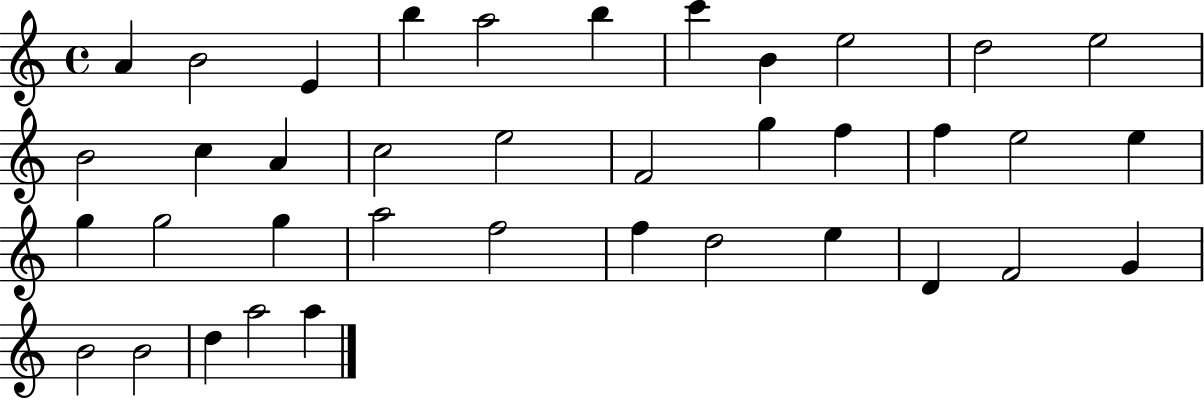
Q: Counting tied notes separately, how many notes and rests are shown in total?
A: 38